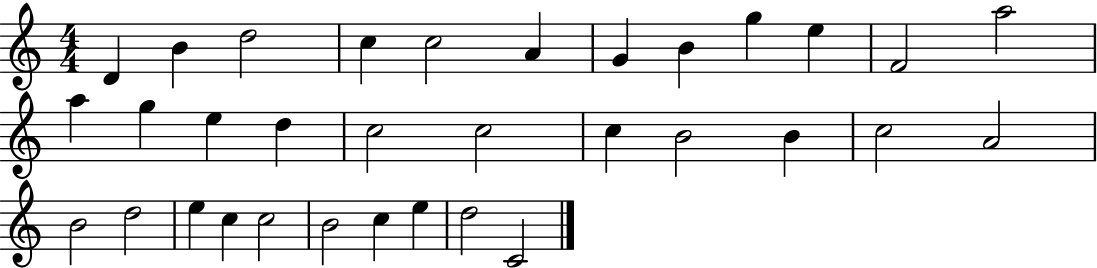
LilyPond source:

{
  \clef treble
  \numericTimeSignature
  \time 4/4
  \key c \major
  d'4 b'4 d''2 | c''4 c''2 a'4 | g'4 b'4 g''4 e''4 | f'2 a''2 | \break a''4 g''4 e''4 d''4 | c''2 c''2 | c''4 b'2 b'4 | c''2 a'2 | \break b'2 d''2 | e''4 c''4 c''2 | b'2 c''4 e''4 | d''2 c'2 | \break \bar "|."
}